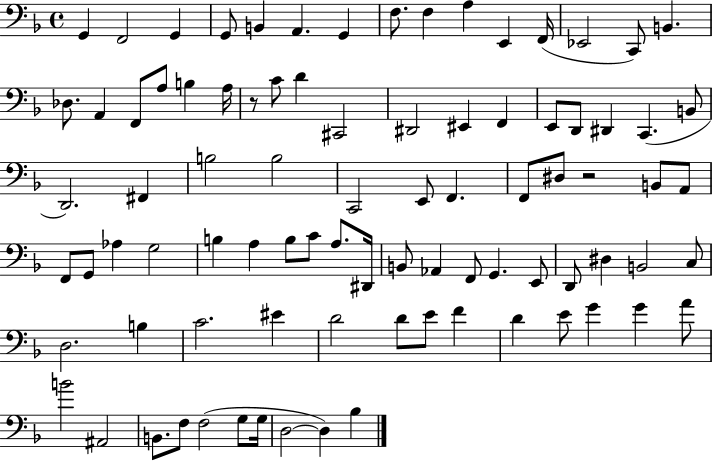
G2/q F2/h G2/q G2/e B2/q A2/q. G2/q F3/e. F3/q A3/q E2/q F2/s Eb2/h C2/e B2/q. Db3/e. A2/q F2/e A3/e B3/q A3/s R/e C4/e D4/q C#2/h D#2/h E#2/q F2/q E2/e D2/e D#2/q C2/q. B2/e D2/h. F#2/q B3/h B3/h C2/h E2/e F2/q. F2/e D#3/e R/h B2/e A2/e F2/e G2/e Ab3/q G3/h B3/q A3/q B3/e C4/e A3/e. D#2/s B2/e Ab2/q F2/e G2/q. E2/e D2/e D#3/q B2/h C3/e D3/h. B3/q C4/h. E#4/q D4/h D4/e E4/e F4/q D4/q E4/e G4/q G4/q A4/e B4/h A#2/h B2/e. F3/e F3/h G3/e G3/s D3/h D3/q Bb3/q